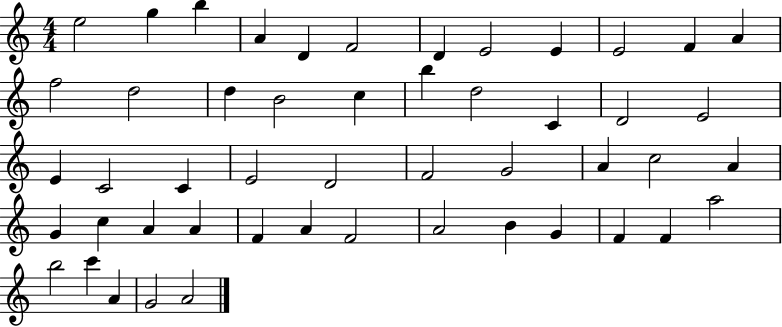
E5/h G5/q B5/q A4/q D4/q F4/h D4/q E4/h E4/q E4/h F4/q A4/q F5/h D5/h D5/q B4/h C5/q B5/q D5/h C4/q D4/h E4/h E4/q C4/h C4/q E4/h D4/h F4/h G4/h A4/q C5/h A4/q G4/q C5/q A4/q A4/q F4/q A4/q F4/h A4/h B4/q G4/q F4/q F4/q A5/h B5/h C6/q A4/q G4/h A4/h